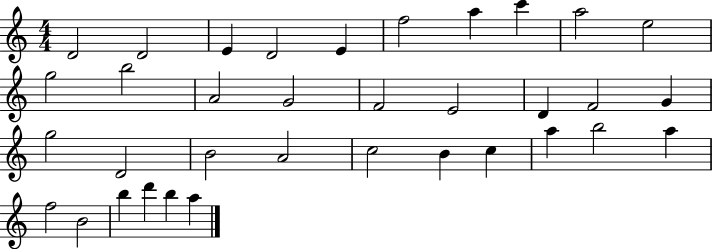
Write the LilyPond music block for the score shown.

{
  \clef treble
  \numericTimeSignature
  \time 4/4
  \key c \major
  d'2 d'2 | e'4 d'2 e'4 | f''2 a''4 c'''4 | a''2 e''2 | \break g''2 b''2 | a'2 g'2 | f'2 e'2 | d'4 f'2 g'4 | \break g''2 d'2 | b'2 a'2 | c''2 b'4 c''4 | a''4 b''2 a''4 | \break f''2 b'2 | b''4 d'''4 b''4 a''4 | \bar "|."
}